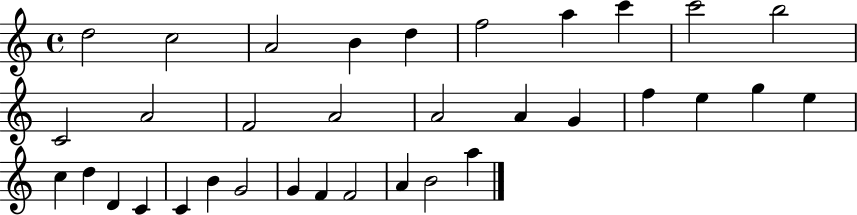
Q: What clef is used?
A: treble